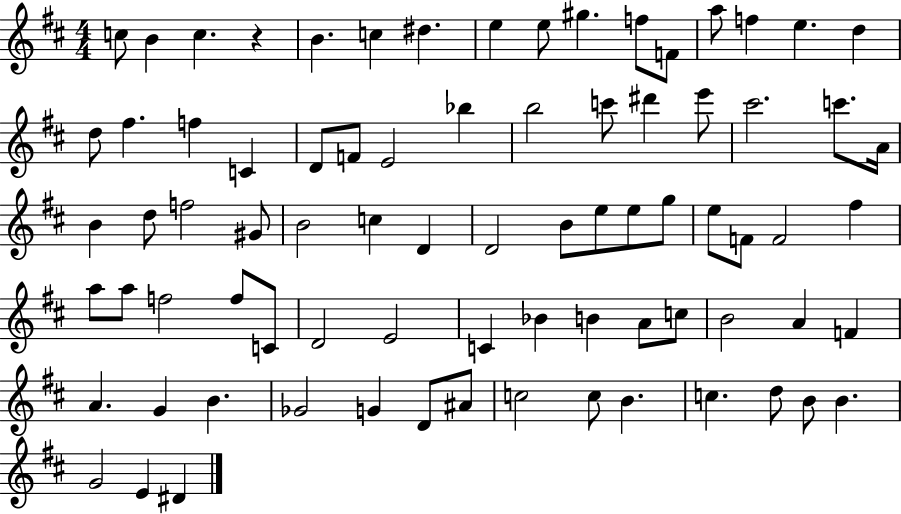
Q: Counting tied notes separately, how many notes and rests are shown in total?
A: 79